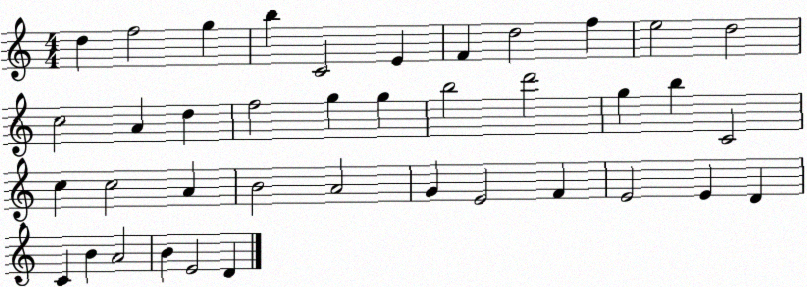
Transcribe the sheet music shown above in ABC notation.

X:1
T:
M:4/4
L:1/8
K:C
d2 f4 g2 | b2 C4 E2 | F2 d4 f2 | e4 d4 |
c4 A2 d2 | f4 g2 g2 | b4 d'4 | g2 b2 C4 |
c2 c4 A2 | B4 A4 | G2 E4 F2 | E4 E2 D2 |
C2 B2 A4 | B2 E4 D2 |]